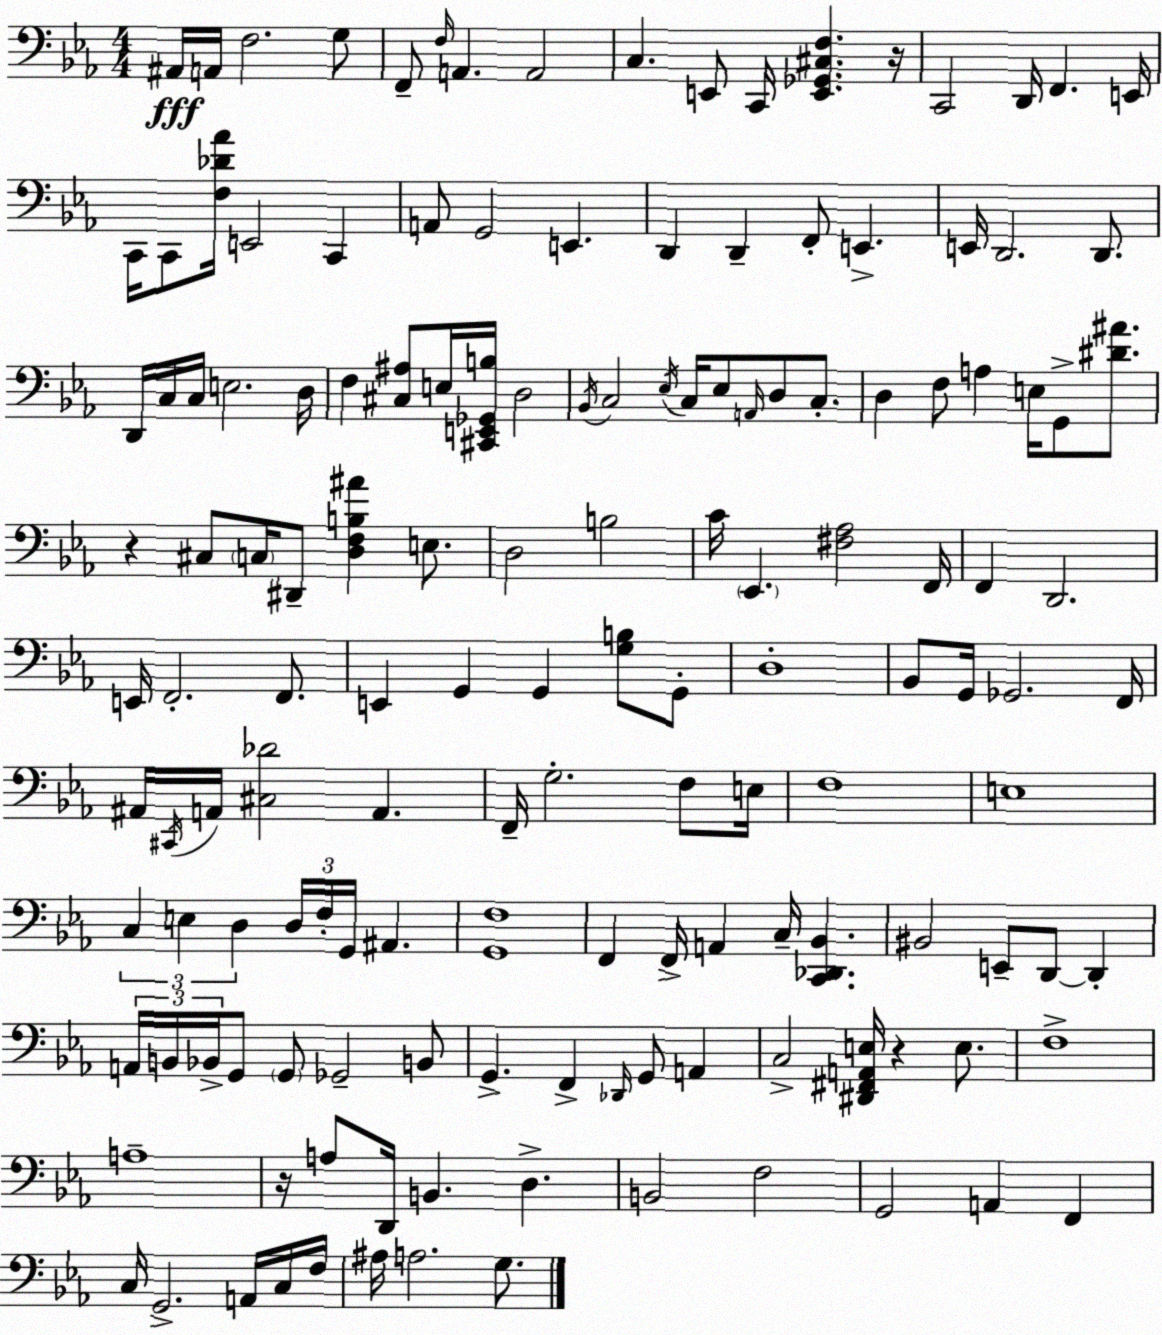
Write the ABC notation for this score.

X:1
T:
M:4/4
L:1/8
K:Eb clef=bass
!fff!^A,,/2 =A,,/2 F,6 G, | !tenuto!F,, {F,/2} =A,,3 =A,,4 | C,3 =E,, C,,/2 [=E,,_G,,^C,F,]3 z/2 | C,,4 D,,/2 F,,3 =E,,/2 |
C,,/2 C,, [F,_DA]/2 =E,,4 C,,2 | =A,, G,,4 =E,,3 | D,,2 !tenuto!D,,2 .F,, !accent!=E,,3 | =E,,/2 D,,6 D,,3/2 |
D,,/2 C,/2 C,/2 =E,6 D,/2 | F,2 [^C,^A,] =E,/2 [^C,,=E,,_G,,=B,]/2 D,4 | {/B,,/2} C,4 {/E,/2} C,/2 E, {=A,,/2} D, .C,3/2 | D,2 F, =A,2 =E,/2 !accent!G,, [^D^A]3/2 |
z2 ^C, =C,/2 !tenuto!^D,, [=D,F,=B,^A]2 =E,3/2 | D,4 =B,4 | C/2 E,,3 [^F,A,]4 =F,,/2 | F,,2 D,,6 |
=E,,/2 .F,,6 F,,3/2 | =E,,2 G,,2 G,,2 [G,=B,] .G,, | .D,8 | B,, G,,/2 _G,,6 F,,/2 |
^A,,/2 {/^C,,/2} =A,,/2 [^C,_D]4 =A,,3 | !tenuto!F,,/2 .G,6 F, =E,/2 | F,8 | =E,8 |
(3C,2 =E,2 D,2 (3D,/2 .F,/2 G,,/2 ^A,,3 | [G,,F,]8 | F,,2 !accent!F,,/2 =A,,2 !tenuto!C,/2 [C,,_D,,B,,]3 | ^B,,4 !tenuto!=E,, D,,- .D,,2 |
(3=A,,/2 =B,,/2 !accent!_B,,/2 G,, G,, !tenuto!_G,,4 =B,, | !accent!G,,3 !accent!F,,2 {_D,,/2} G,, =A,,2 | !accent!C,4 [^D,,^F,,=A,,=E,]/2 z2 =E,3/2 | !accent!F,8 |
!tenuto!=A,8 | z/2 =A, D,,/2 =B,,3 !accent!D,3 | =B,,4 F,4 | G,,4 =A,,2 F,,2 |
C,/2 !accent!G,,6 =A,,/2 C,/2 F,/2 | ^A,/2 =A,6 G,3/2 |]